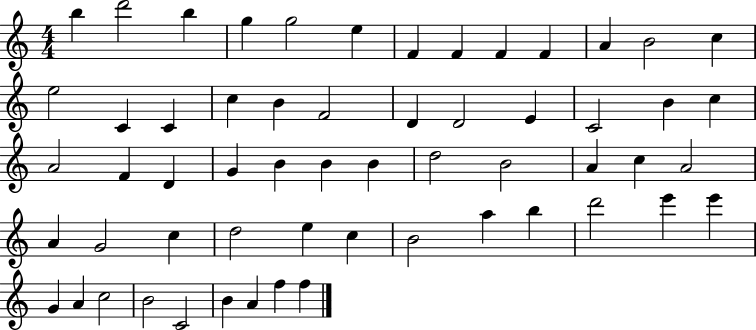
X:1
T:
M:4/4
L:1/8
K:C
b2 d'4 b2 | g2 g4 e2 | F2 F2 F2 F2 | A2 B4 c2 |
e4 C2 C2 | c2 B2 F4 | D2 D4 E2 | C4 B2 c2 |
A4 F2 D2 | G2 B2 B2 B2 | d4 B4 | A2 c2 A4 |
A2 G4 c2 | d4 e2 c2 | B4 a2 b2 | d'4 e'2 e'2 |
G2 A2 c4 | B4 C4 | B2 A2 f2 f2 |]